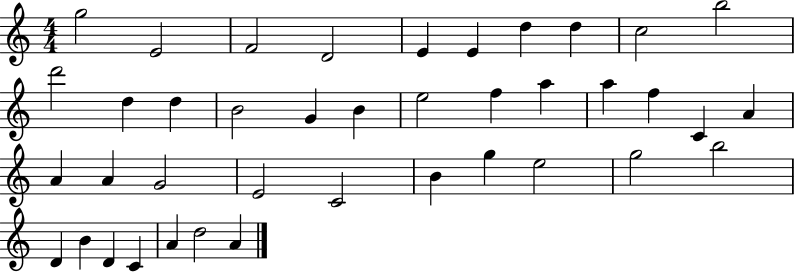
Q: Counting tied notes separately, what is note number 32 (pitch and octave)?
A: G5